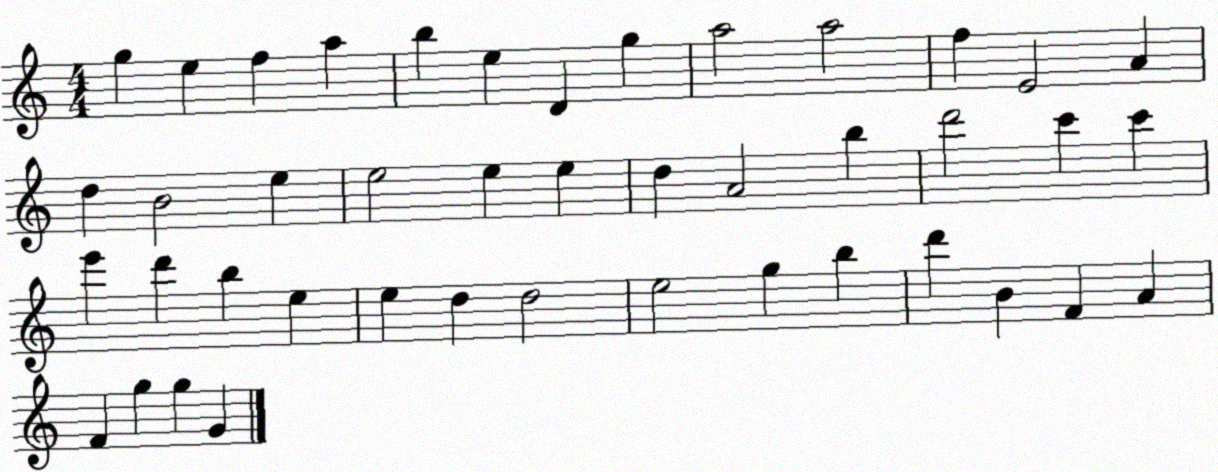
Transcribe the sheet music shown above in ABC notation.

X:1
T:
M:4/4
L:1/8
K:C
g2 e2 f2 a2 | b2 e2 D2 g2 | a4 a4 | f2 E4 A2 |
d2 B4 e2 | e4 e2 e2 | d2 A4 b2 | d'4 c'2 c'2 |
e'2 d'2 b2 e2 | e2 d2 d4 | e4 g2 b2 | d'2 B2 F2 A2 |
F2 g2 g2 G2 |]